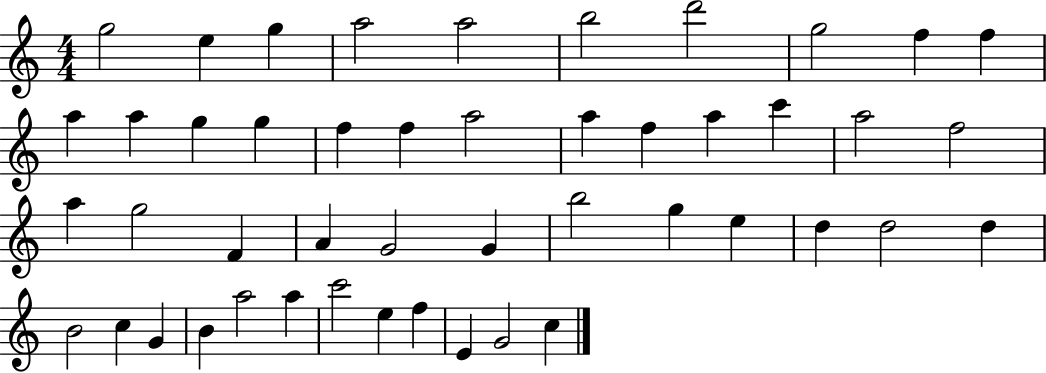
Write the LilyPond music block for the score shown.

{
  \clef treble
  \numericTimeSignature
  \time 4/4
  \key c \major
  g''2 e''4 g''4 | a''2 a''2 | b''2 d'''2 | g''2 f''4 f''4 | \break a''4 a''4 g''4 g''4 | f''4 f''4 a''2 | a''4 f''4 a''4 c'''4 | a''2 f''2 | \break a''4 g''2 f'4 | a'4 g'2 g'4 | b''2 g''4 e''4 | d''4 d''2 d''4 | \break b'2 c''4 g'4 | b'4 a''2 a''4 | c'''2 e''4 f''4 | e'4 g'2 c''4 | \break \bar "|."
}